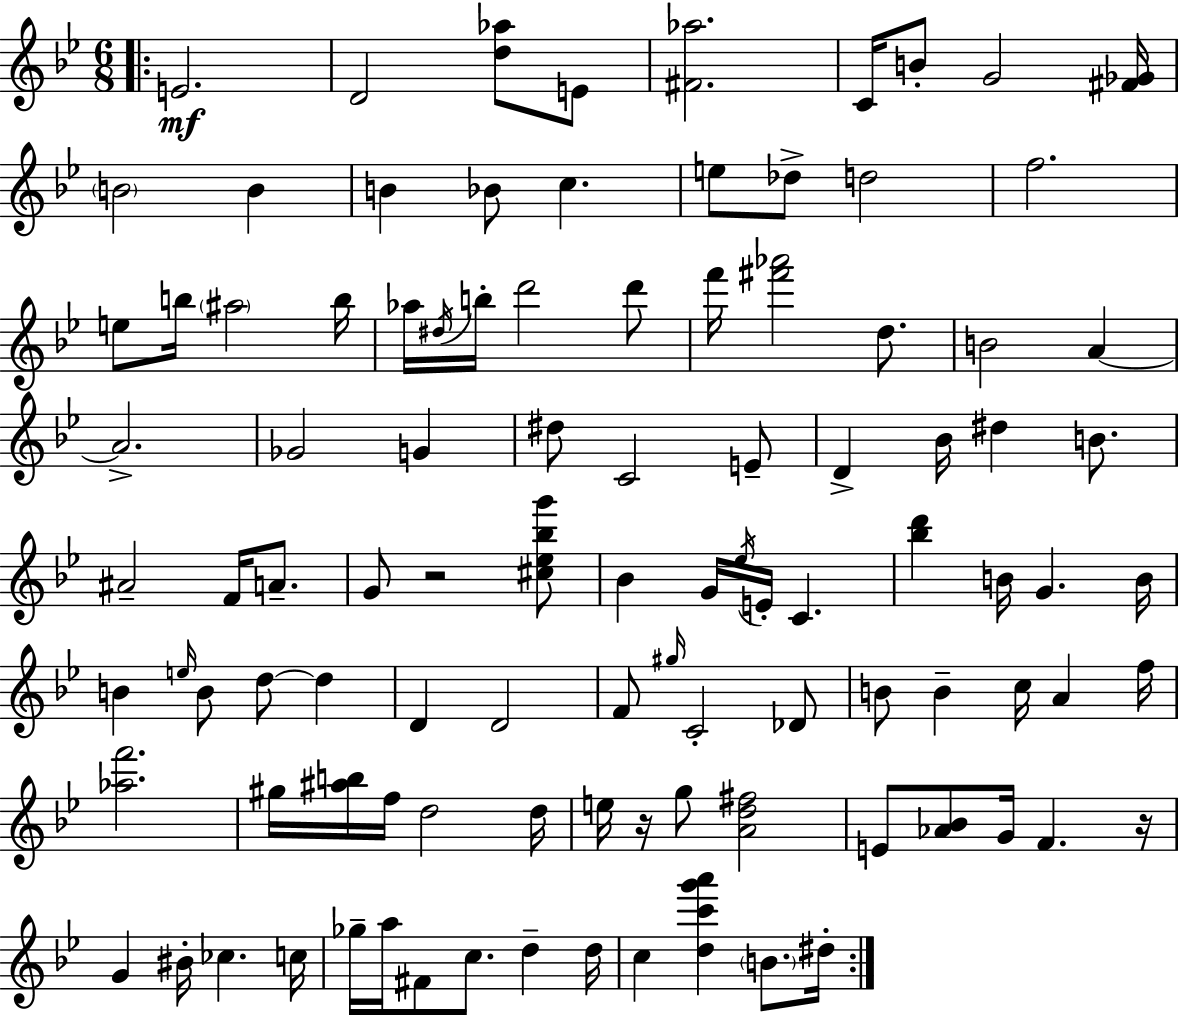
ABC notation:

X:1
T:
M:6/8
L:1/8
K:Gm
|: !mf!=E6 | D4 [d_a] =E | [^F_a]6 | C/2 .=B G4 [^F_G]/2 |
=B4 =B2 | =B2 _B c3 | =e !accent!_d =d4 | f6 |
=e =b/2 ^a4 =b/2 | _a/2 {/^d/2} .=b/2 =d'4 =d' | f'/2 [^f'_a']4 d3/2 | =B4 A2- |
!accent!A6 | _G4 =G2 | ^d C4 !tenuto!=E | !accent!D2 B/2 ^d2 =B3/2 |
!tenuto!^A4 F/2 !tenuto!=A3/2 | G z4 [^cebg'] | B2 G/2 {/e/2} .=E/2 C3 | [bd']2 =B/2 G3 =B/2 |
=B2 {=e/2} =B d- d2 | D2 D4 | F {^g/2} .C4 _D | =B !tenuto!=B2 c/2 A2 f/2 |
[_af']6 | ^g/2 [^a=b]/2 f/2 d4 d/2 | =e/2 z/2 g [Ad^f]4 | =E [_AB] G/2 F3 z/2 |
G2 .^B/2 _c3 =c/2 | !tenuto!_g/2 a/2 ^F c3/2 !tenuto!d2 d/2 | c2 [dc'g'a']2 =B3/2 .^d/2 :|